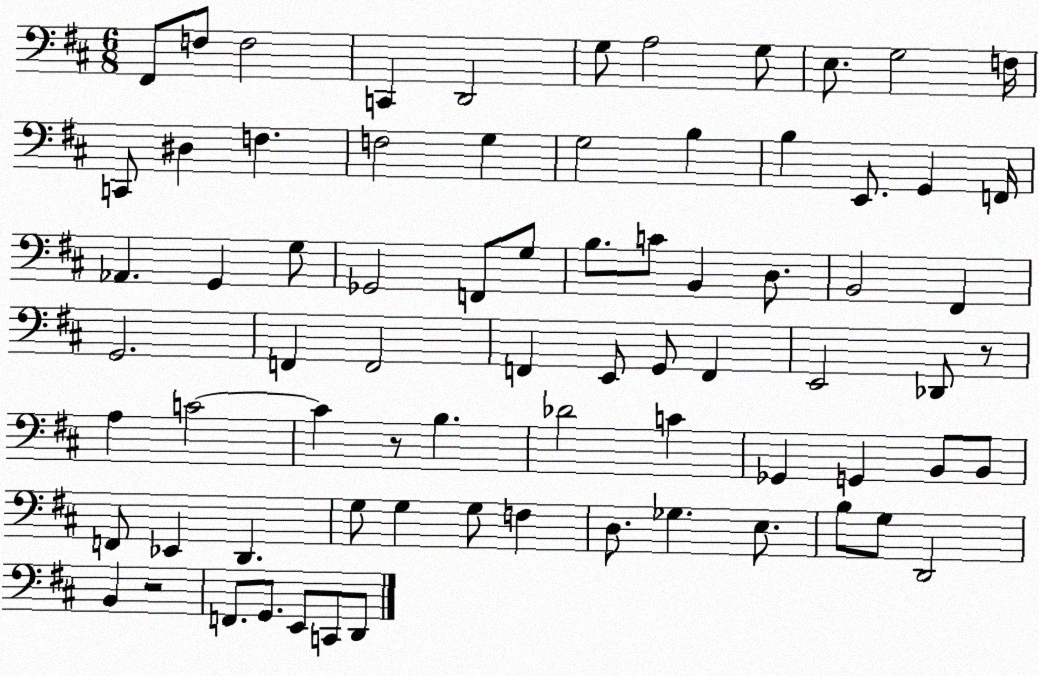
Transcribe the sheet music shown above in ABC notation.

X:1
T:
M:6/8
L:1/8
K:D clef=bass
F,, =F, =F,4 | =C,,2 D,,4 | G, A,4 G, | E,3/2 G,4 =F,/2 |
=C,, ^D,2 =F,3 | =F,4 G,2 | G,4 B,2 | B,2 E,,3/2 G,,2 =F,,/2 |
_A,,3 G,,2 G, | _G,,4 =F,, =G, | B,3/2 =C B,,2 D,3/2 | B,,4 F,,2 |
G,,6 | =F,,2 =F,,4 | =F,,2 E,, G,, =F,,2 | E,,4 _D,, z |
A,2 =C4- | =C2 z B,3 | _D4 =C2 | _G,,2 =G,,2 B,, B,, |
=F,, _E,,2 D,,3 | G, G,2 G, =F,2 | D,3/2 _G,3 E,3/2 | B, G, D,,4 |
B,,2 z4 | =F,,3/2 G,,3/2 E,, =C,, D,, |]